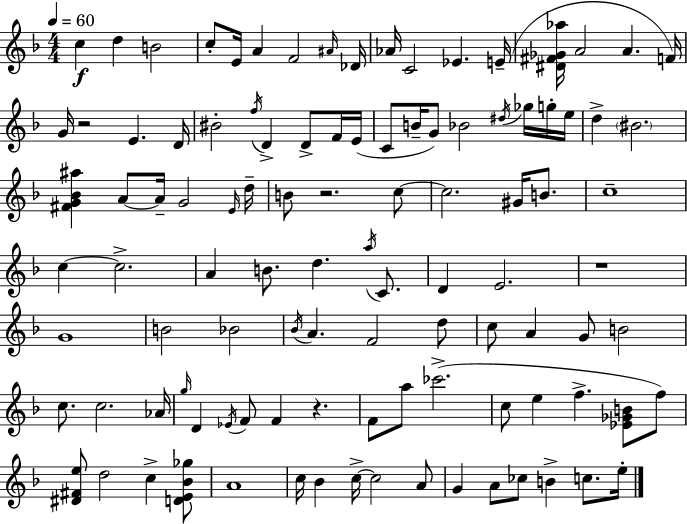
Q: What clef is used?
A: treble